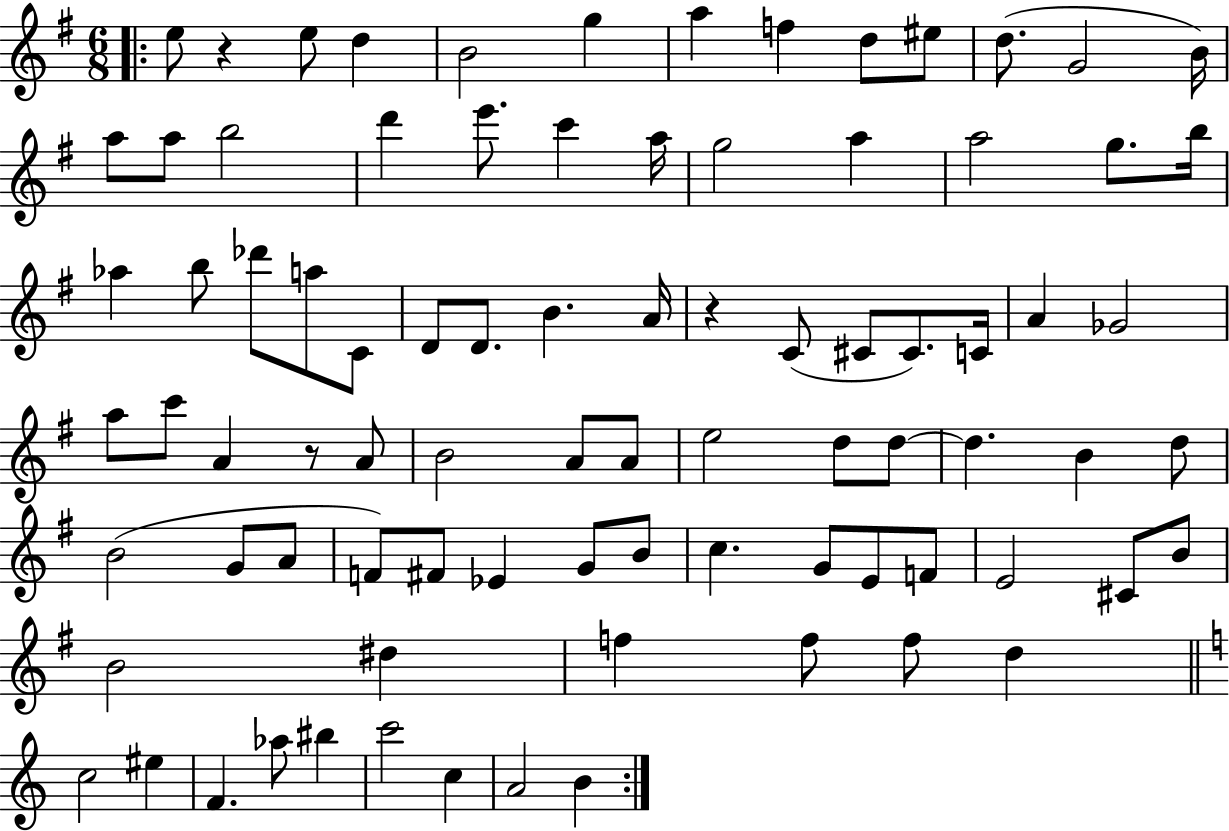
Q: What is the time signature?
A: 6/8